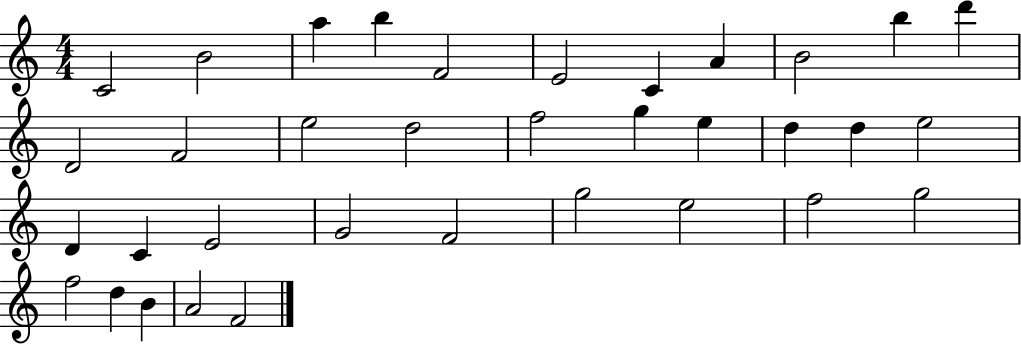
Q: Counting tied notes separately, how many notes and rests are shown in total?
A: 35